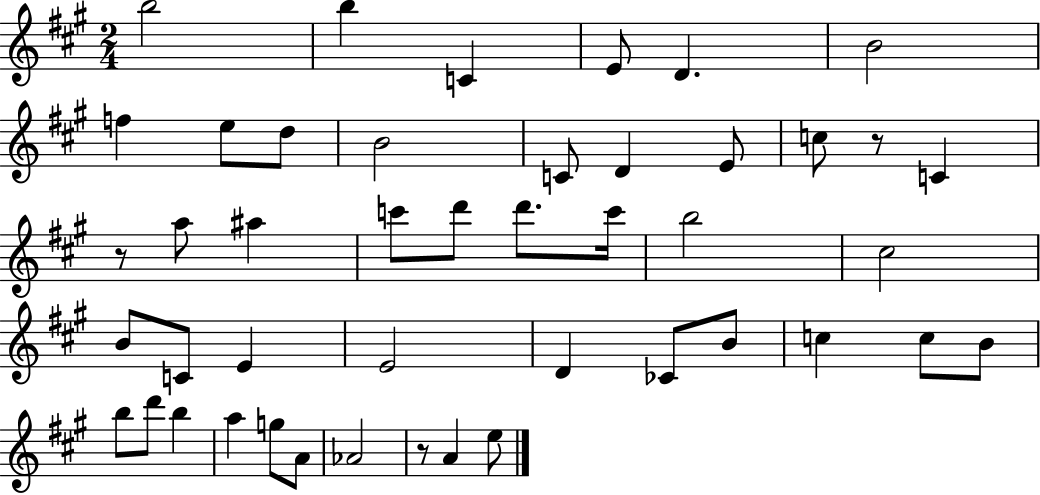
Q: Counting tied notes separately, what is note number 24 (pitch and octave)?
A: B4